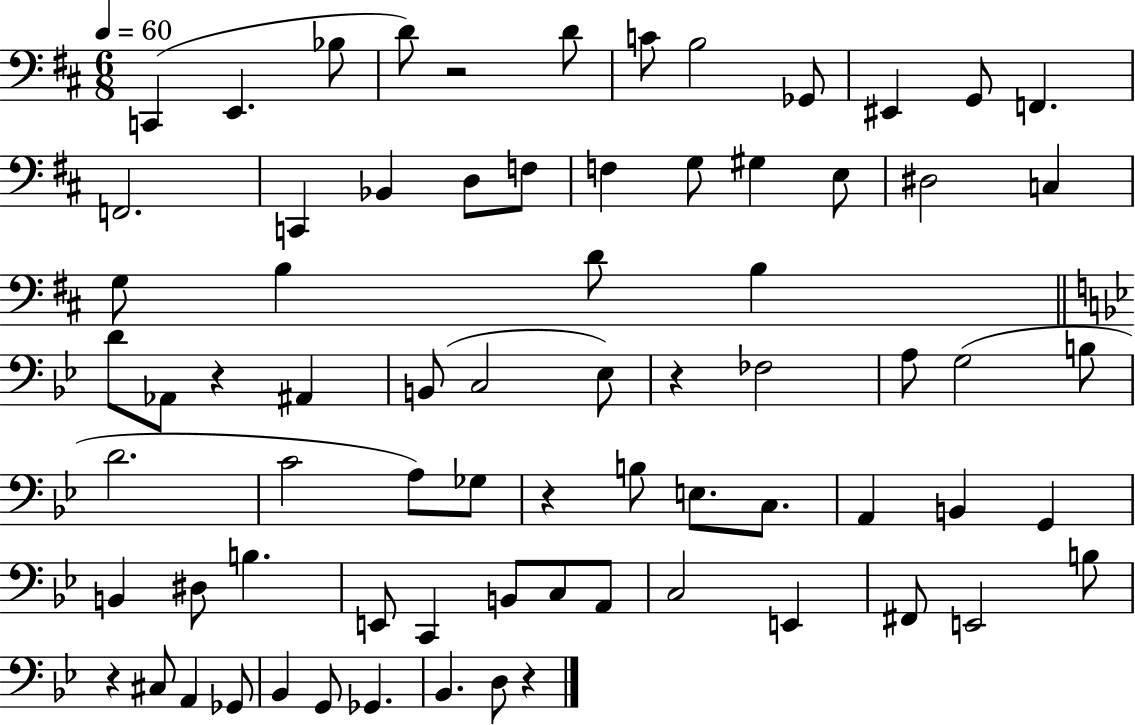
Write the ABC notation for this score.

X:1
T:
M:6/8
L:1/8
Q:1/4=60
K:D clef=bass
(=C,,2 E,,3 _B, | D) z4 D | =C B,4 _G,, | ^E,,2 G,, =F,,3 |
=F,,6 | =C,,2 _B,,2 D, =F, | =F,2 G, ^G,2 E, | ^D,4 =C,2 |
G, B,2 D B,2 ||
K:Bb clef=bass
D _A,, z2 ^A,,2 | (=B,, C,4 E,) | z2 _F,4 | A, (G,4 =B, |
D6 | C4 A,) _G, | z2 =B, =E,3/2 C,3/2 | A,,2 =B,,2 G,,2 |
=B,,2 ^D, =B,3 | =E,, C,,2 =B,, C, A,, | C,4 =E,,2 | ^F,, =E,,4 =B, |
z2 ^C, A,,2 _G,, | B,,2 G,, _G,,3 | B,,3 D, z2 |]